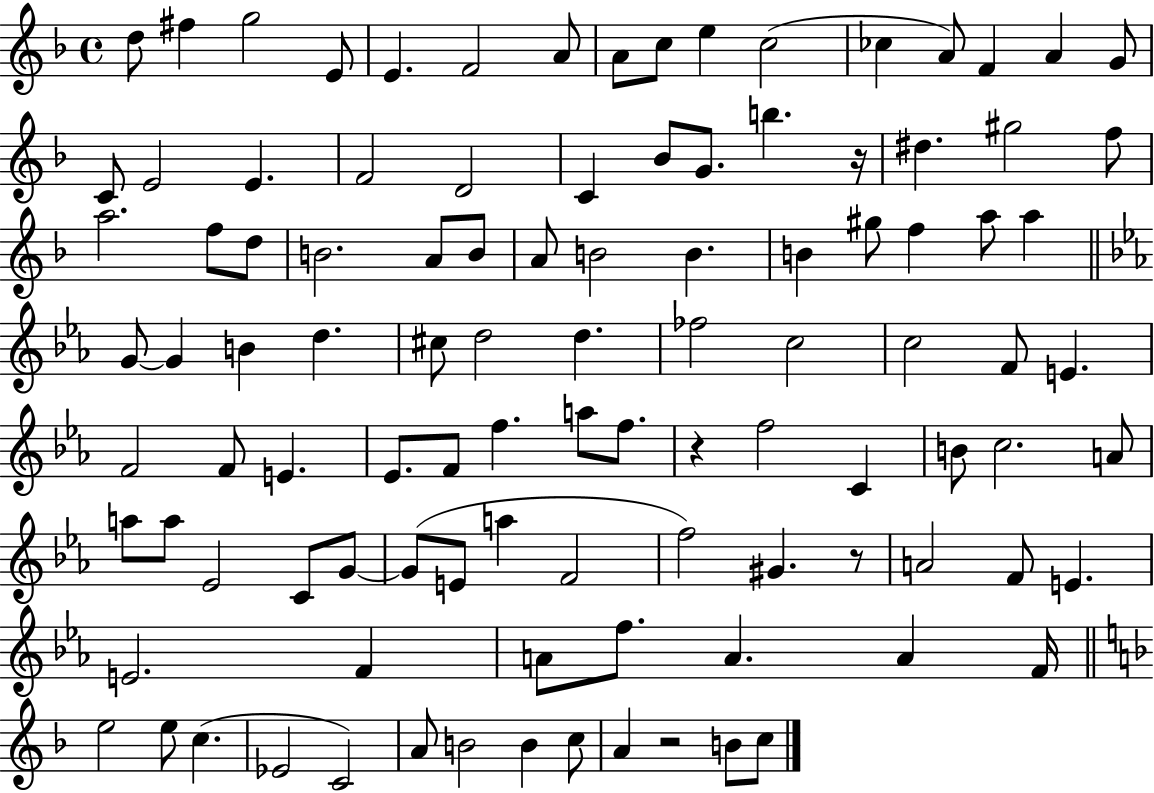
D5/e F#5/q G5/h E4/e E4/q. F4/h A4/e A4/e C5/e E5/q C5/h Cb5/q A4/e F4/q A4/q G4/e C4/e E4/h E4/q. F4/h D4/h C4/q Bb4/e G4/e. B5/q. R/s D#5/q. G#5/h F5/e A5/h. F5/e D5/e B4/h. A4/e B4/e A4/e B4/h B4/q. B4/q G#5/e F5/q A5/e A5/q G4/e G4/q B4/q D5/q. C#5/e D5/h D5/q. Fb5/h C5/h C5/h F4/e E4/q. F4/h F4/e E4/q. Eb4/e. F4/e F5/q. A5/e F5/e. R/q F5/h C4/q B4/e C5/h. A4/e A5/e A5/e Eb4/h C4/e G4/e G4/e E4/e A5/q F4/h F5/h G#4/q. R/e A4/h F4/e E4/q. E4/h. F4/q A4/e F5/e. A4/q. A4/q F4/s E5/h E5/e C5/q. Eb4/h C4/h A4/e B4/h B4/q C5/e A4/q R/h B4/e C5/e